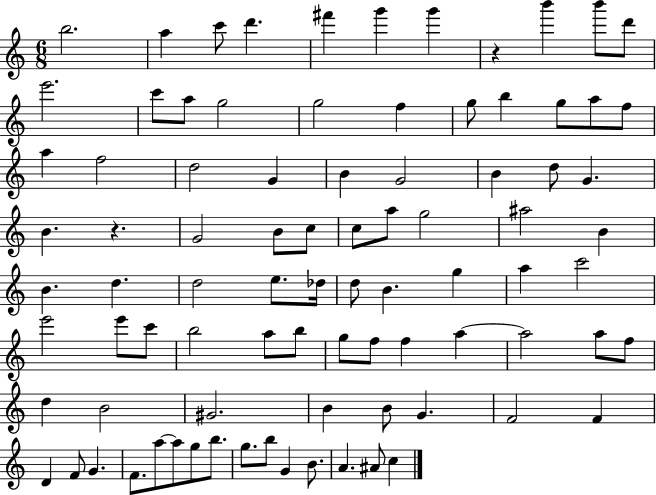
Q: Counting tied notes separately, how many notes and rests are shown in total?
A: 87